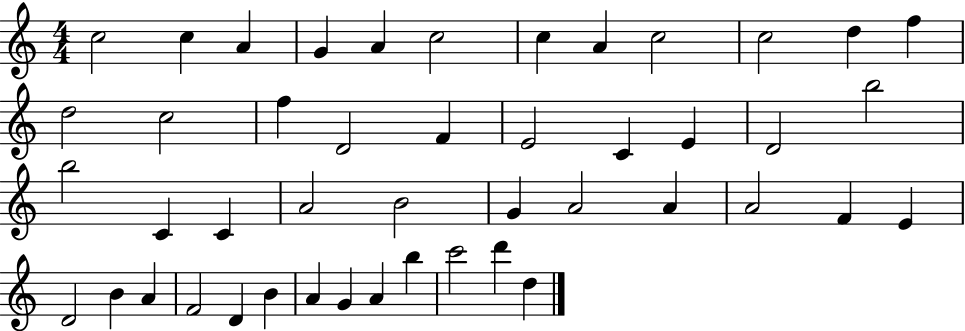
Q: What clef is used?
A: treble